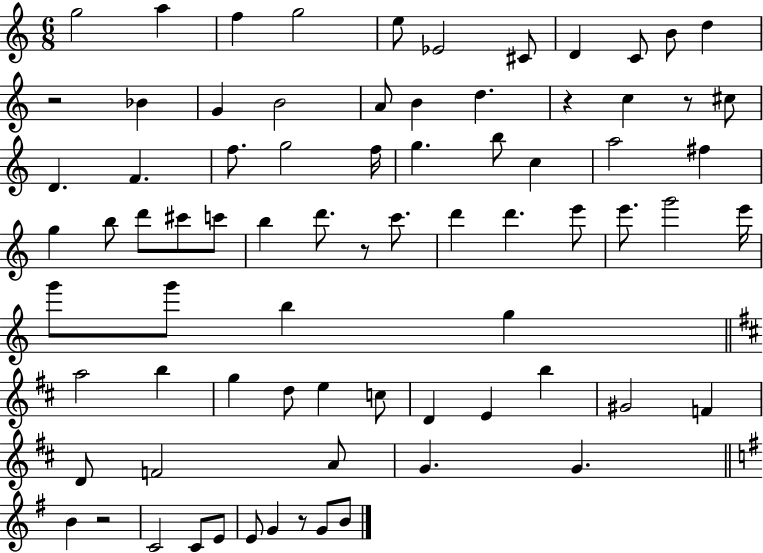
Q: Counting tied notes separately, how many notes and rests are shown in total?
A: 77